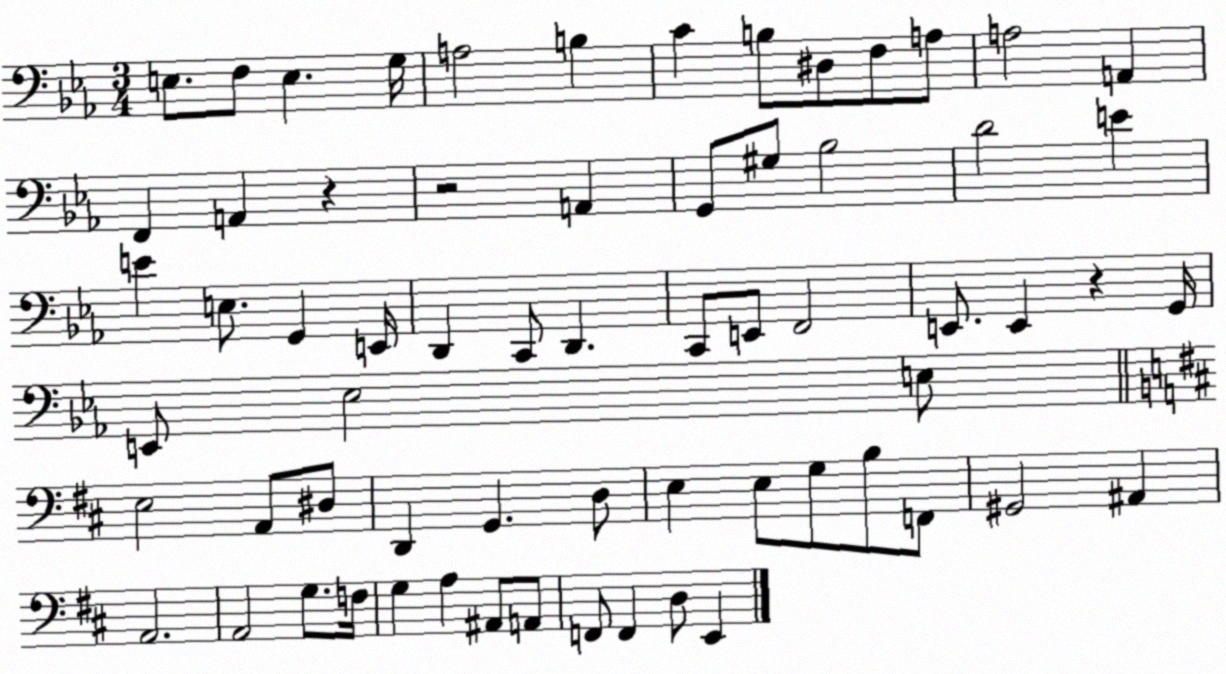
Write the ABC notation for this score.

X:1
T:
M:3/4
L:1/8
K:Eb clef=bass
=E,3/2 F, =E,3 G,/2 | =A,4 =B,2 | C2 =B, ^D, F, =A, | =A,4 =A,,2 |
F,,2 =A,,2 z2 | z4 =A,,2 | G,, ^G, B,4 | D4 =E2 |
=E2 =E,3/2 G,,2 =E,,/2 | D,,2 C,, D,,3 | C,, =E,, F,,4 | =E,,3/2 =E,,2 z2 G,,/2 |
=E,, _E,4 =E, ||
K:D clef=bass
E,4 A,, ^D, | D,,2 G,,3 D, | E,2 E, G, B, =F,, | ^G,,4 ^A,,2 |
A,,6 | A,,4 G,3/2 =F,/2 | G,2 A,2 ^A,, =A,, | =F,, =F,,2 D, E,,2 |]